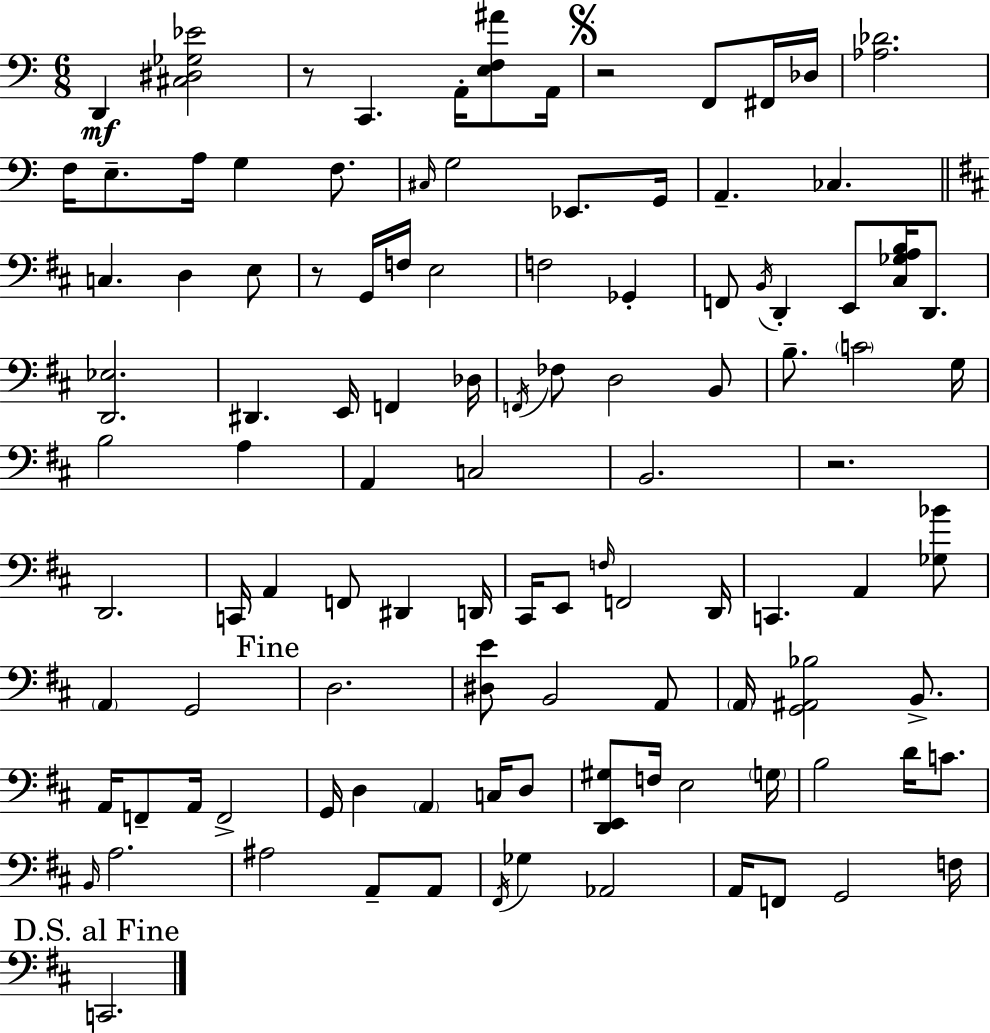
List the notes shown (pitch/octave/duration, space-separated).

D2/q [C#3,D#3,Gb3,Eb4]/h R/e C2/q. A2/s [E3,F3,A#4]/e A2/s R/h F2/e F#2/s Db3/s [Ab3,Db4]/h. F3/s E3/e. A3/s G3/q F3/e. {C#3/s} G3/h Eb2/e. G2/s A2/q. Cb3/q. C3/q. D3/q E3/e R/e G2/s F3/s E3/h F3/h Gb2/q F2/e {B2/s} D2/q E2/e [C#3,Gb3,A3,B3]/s D2/e. [D2,Eb3]/h. D#2/q. E2/s F2/q Db3/s {F2/s} Fb3/e D3/h B2/e B3/e. C4/h G3/s B3/h A3/q A2/q C3/h B2/h. R/h. D2/h. C2/s A2/q F2/e D#2/q D2/s C#2/s E2/e {F3/s} F2/h D2/s C2/q. A2/q [Gb3,Bb4]/e A2/q G2/h D3/h. [D#3,E4]/e B2/h A2/e A2/s [G2,A#2,Bb3]/h B2/e. A2/s F2/e A2/s F2/h G2/s D3/q A2/q C3/s D3/e [D2,E2,G#3]/e F3/s E3/h G3/s B3/h D4/s C4/e. {B2/s} A3/h. A#3/h A2/e A2/e {F#2/s} Gb3/q Ab2/h A2/s F2/e G2/h F3/s C2/h.